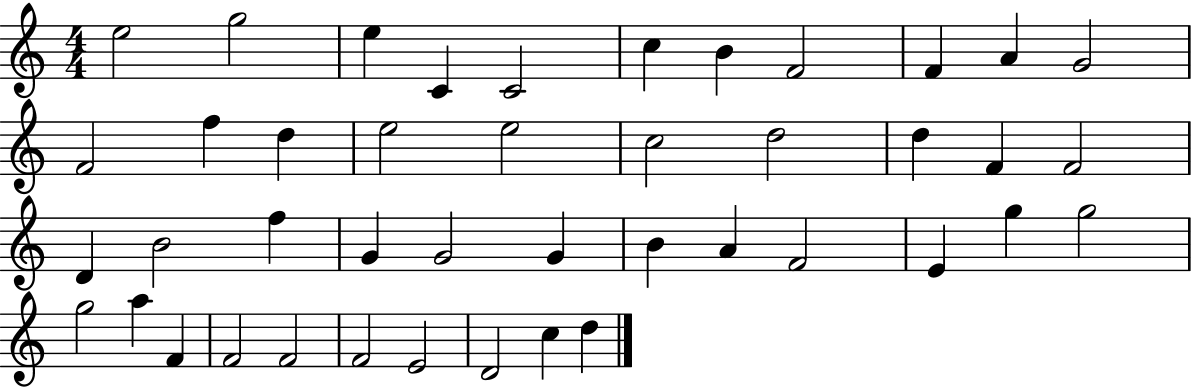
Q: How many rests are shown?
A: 0